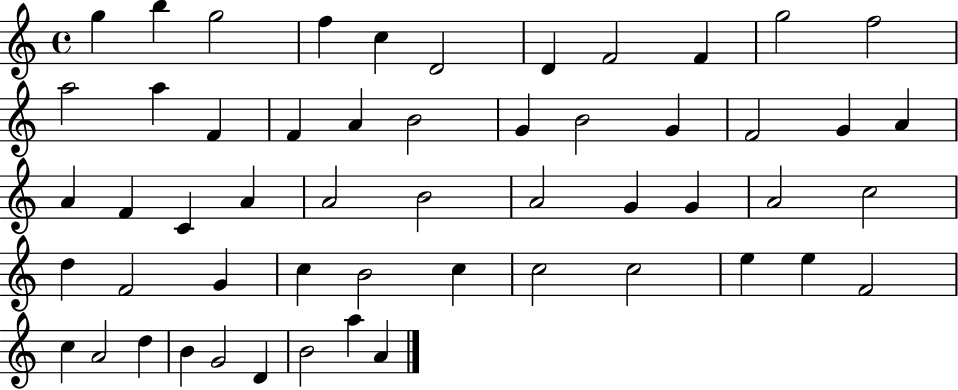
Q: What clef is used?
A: treble